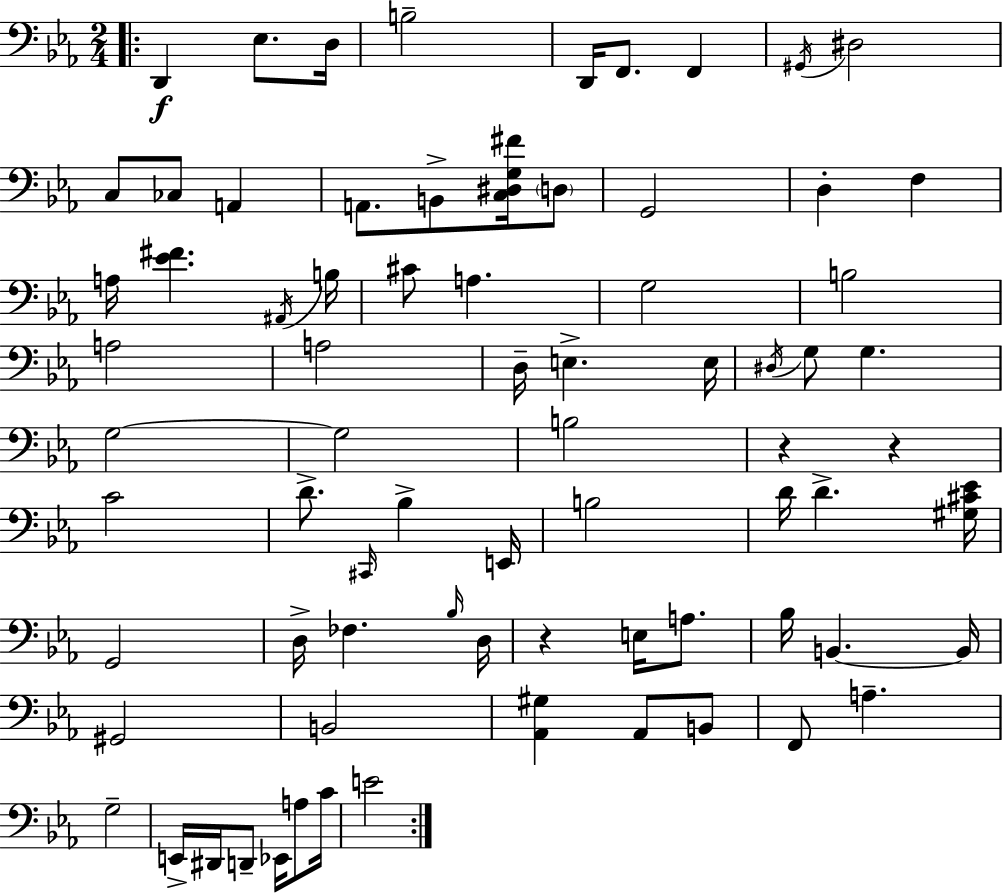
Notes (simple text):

D2/q Eb3/e. D3/s B3/h D2/s F2/e. F2/q {G#2/s} D#3/h C3/e Cb3/e A2/q A2/e. B2/e [C3,D#3,G3,F#4]/s D3/e G2/h D3/q F3/q A3/s [Eb4,F#4]/q. {A#2/s} B3/s C#4/e A3/q. G3/h B3/h A3/h A3/h D3/s E3/q. E3/s {D#3/s} G3/e G3/q. G3/h G3/h B3/h R/q R/q C4/h D4/e. {C#2/s} Bb3/q E2/s B3/h D4/s D4/q. [G#3,C#4,Eb4]/s G2/h D3/s Fb3/q. {Bb3/s} D3/s R/q E3/s A3/e. Bb3/s B2/q. B2/s G#2/h B2/h [Ab2,G#3]/q Ab2/e B2/e F2/e A3/q. G3/h E2/s D#2/s D2/e Eb2/s A3/e C4/s E4/h